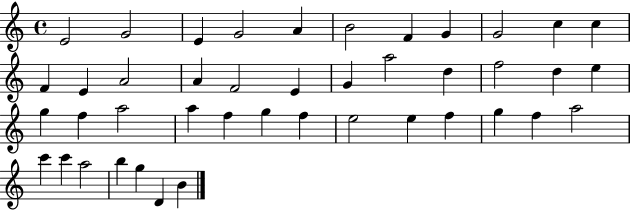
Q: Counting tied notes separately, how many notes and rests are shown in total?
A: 43